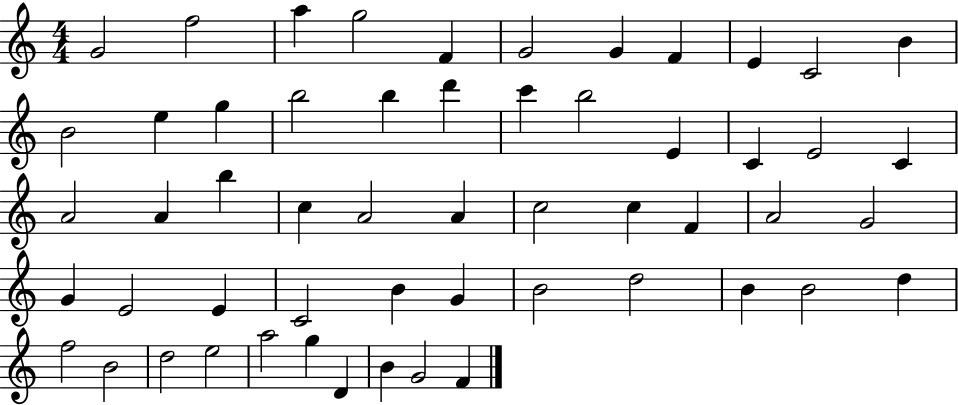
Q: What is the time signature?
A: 4/4